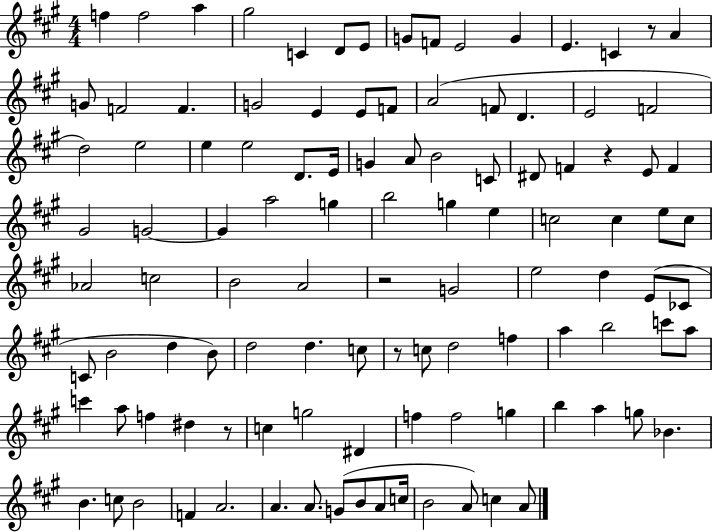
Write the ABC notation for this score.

X:1
T:
M:4/4
L:1/8
K:A
=f2 =f4 a2 | g4 =C2 D E | =G =F E4 =G2 | E3 =C2 z A2 |
=G =F4 =F3 | =G4 E2 E =F | (A4 =F D3 | E4 =F4 |
d4) e4 | e2 e4 D3/2 E/2 | =G2 A B4 =C | ^D =F2 z2 E =F2 |
G4 =G4- | =G2 a4 =g2 | b4 =g2 e2 | =c4 =c2 e =c |
_A4 =c4 | B4 A4 | z4 =G4 | e4 d2 (E _C |
=C B4 d2 B) | d4 d3 =c | z =c d4 =f2 | a2 b4 =c' a |
=c'2 a =f2 ^d2 z | =c2 =g4 ^D2 | =f2 =f4 =g2 | b2 a2 =g _B3 |
B3 =c B4 | =F2 A6 | A3 A3/2 (=G B A =c/2 | B4 A) =c2 A |]